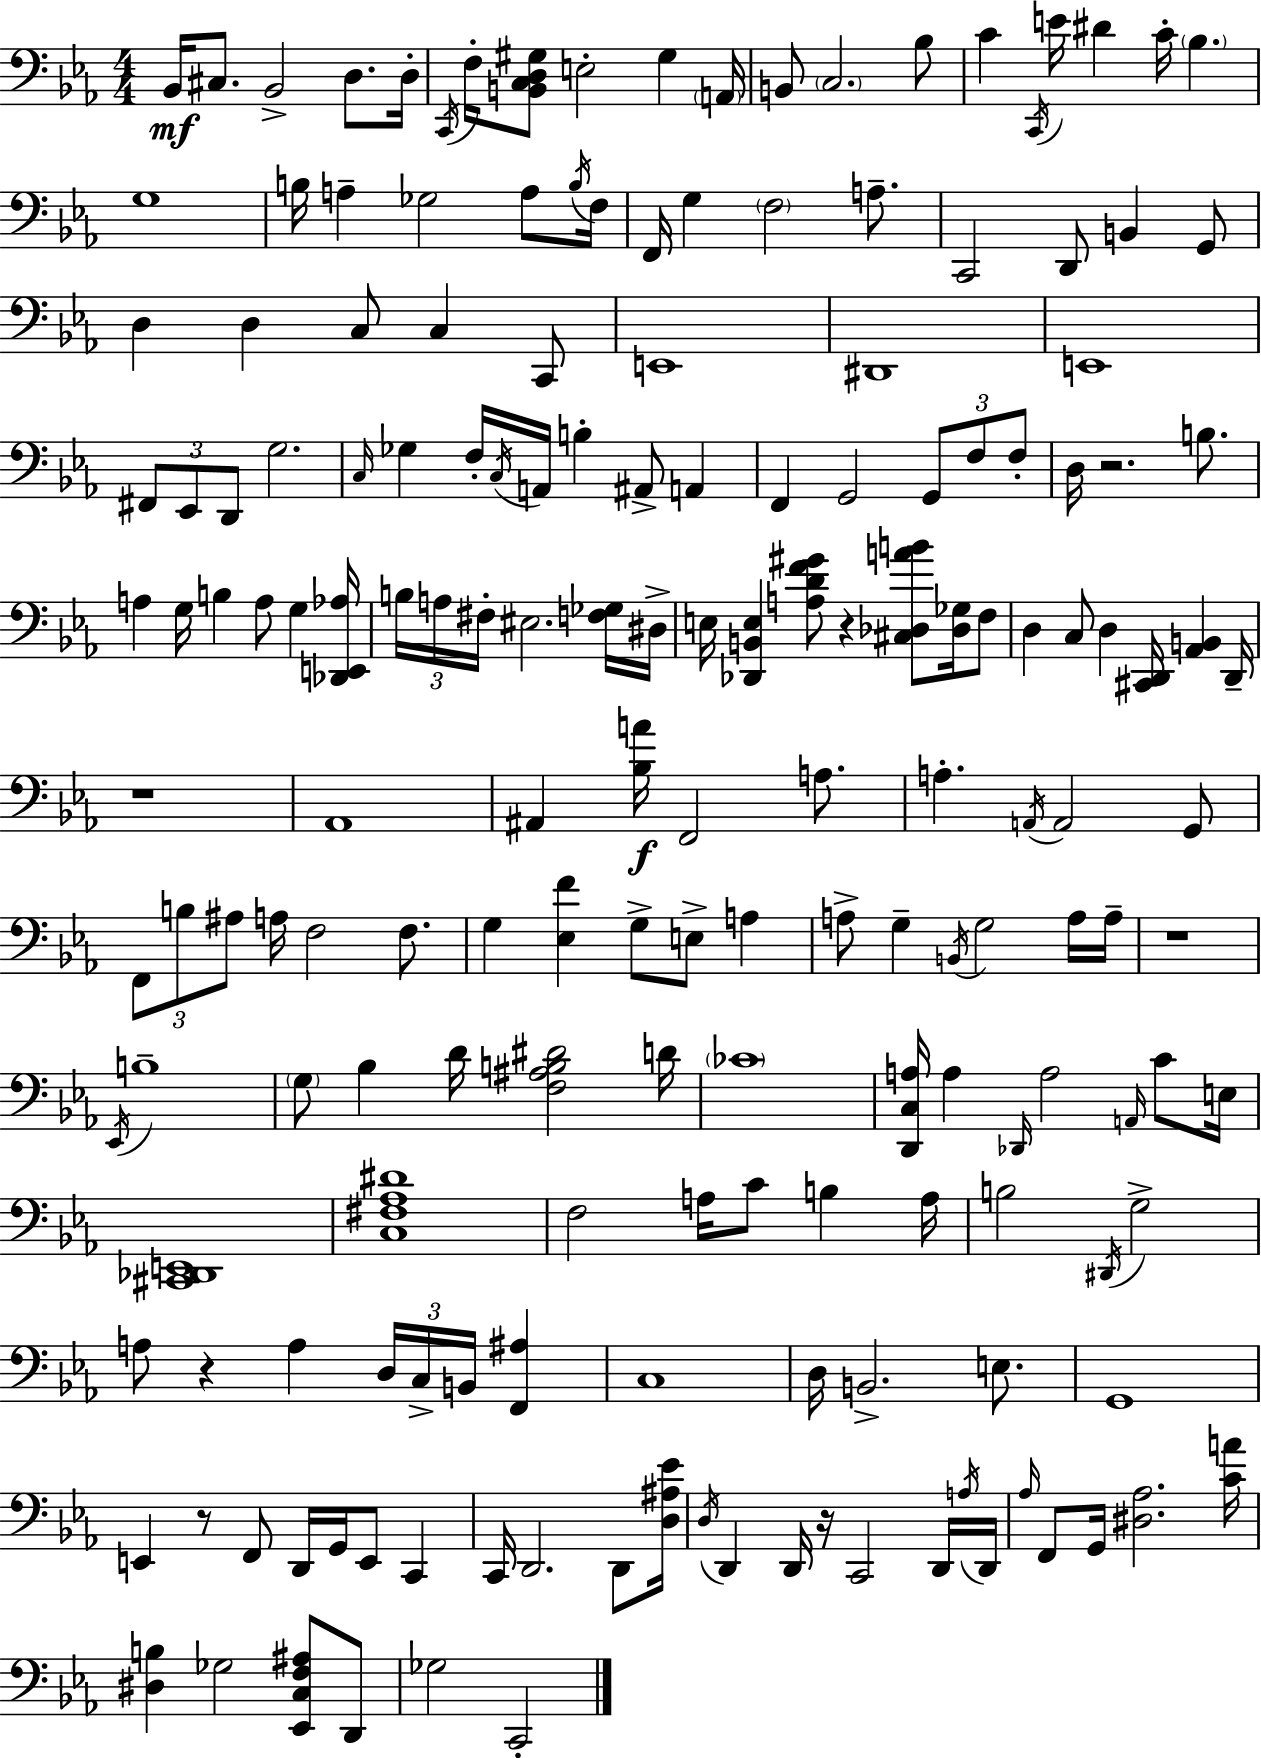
{
  \clef bass
  \numericTimeSignature
  \time 4/4
  \key c \minor
  bes,16\mf cis8. bes,2-> d8. d16-. | \acciaccatura { c,16 } f16-. <b, c d gis>8 e2-. gis4 \parenthesize a,16 | b,8 \parenthesize c2. bes8 | c'4 \acciaccatura { c,16 } e'16 dis'4 c'16-. \parenthesize bes4. | \break g1 | b16 a4-- ges2 a8 \acciaccatura { b16 } f16 | f,16 g4 \parenthesize f2 a8.-- | c,2 d,8 b,4 g,8 | \break d4 d4 c8 c4 c,8 | e,1 | dis,1 | e,1 | \break \tuplet 3/2 { fis,8 ees,8 d,8 } g2. | \grace { c16 } ges4 f16-. \acciaccatura { c16 } a,16 b4-. ais,8-> a,4 | f,4 g,2 \tuplet 3/2 { g,8 f8 f8-. } | d16 r2. b8. | \break a4 g16 b4 a8 g4 <des, e, aes>16 | \tuplet 3/2 { b16 a16 fis16-. } eis2. <f ges>16 dis16-> | e16 <des, b, e>4 <a d' f' gis'>8 r4 <cis des a' b'>8 <des ges>16 f8 | d4 c8 d4 <cis, d,>16 <aes, b,>4 d,16-- | \break r1 | aes,1 | ais,4 <bes a'>16\f f,2 a8. | a4.-. \acciaccatura { a,16 } a,2 g,8 | \break \tuplet 3/2 { f,8 b8 ais8 } a16 f2 f8. | g4 <ees f'>4 g8-> e8-> a4 | a8-> g4-- \acciaccatura { b,16 } g2 a16 a16-- | r1 | \break \acciaccatura { ees,16 } b1-- | \parenthesize g8 bes4 d'16 <f ais b dis'>2 d'16 | \parenthesize ces'1 | <d, c a>16 a4 \grace { des,16 } a2 \grace { a,16 } c'8 e16 | \break <cis, des, e,>1 | <c fis aes dis'>1 | f2 a16 c'8 b4 a16 | b2 \acciaccatura { dis,16 } g2-> | \break a8 r4 a4 \tuplet 3/2 { d16 c16-> b,16 } <f, ais>4 | c1 | d16 b,2.-> e8. | g,1 | \break e,4 r8 f,8 d,16 g,16 e,8 c,4 | c,16 d,2. d,8 <d ais ees'>16 | \acciaccatura { d16 } d,4 d,16 r16 c,2 d,16 \acciaccatura { a16 } d,16 | \grace { aes16 } f,8 g,16 <dis aes>2. <c' a'>16 | \break <dis b>4 ges2 <ees, c f ais>8 d,8 | ges2 c,2-. | \bar "|."
}